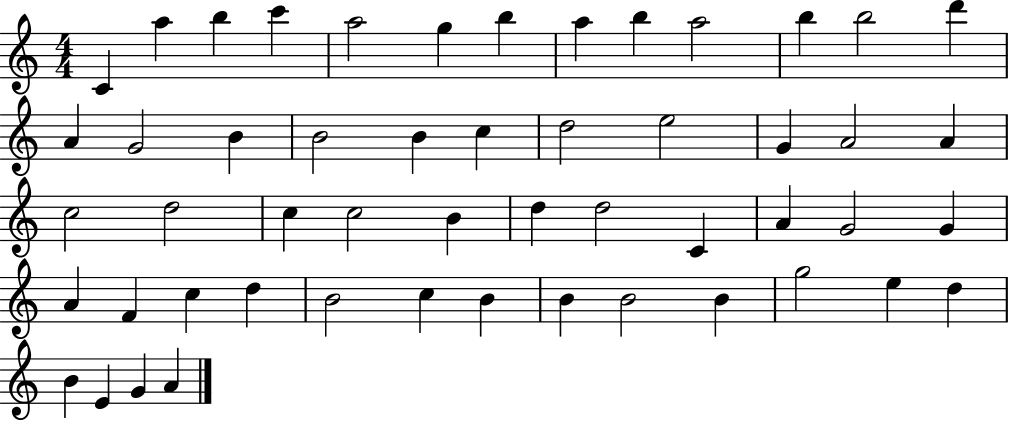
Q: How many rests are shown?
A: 0